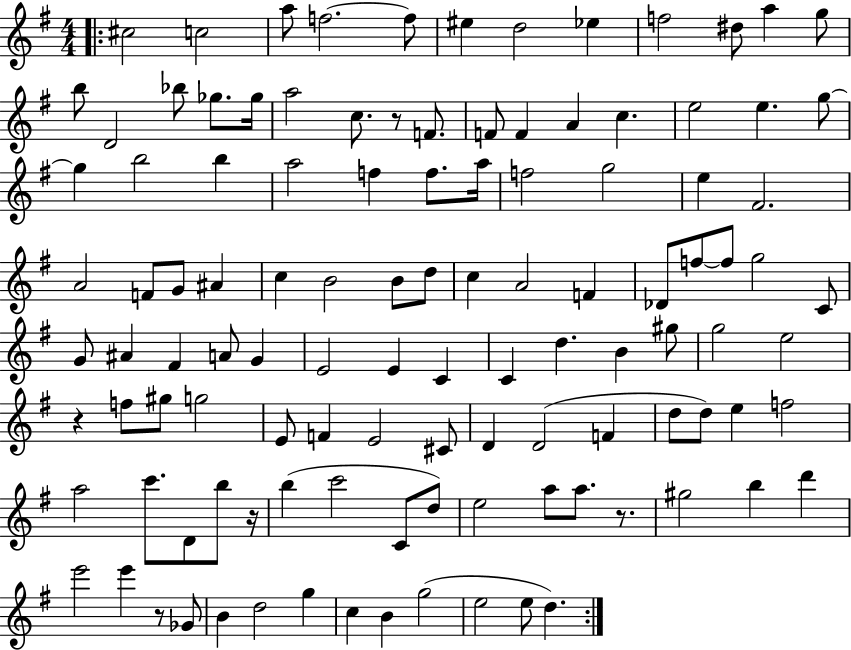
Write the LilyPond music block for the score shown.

{
  \clef treble
  \numericTimeSignature
  \time 4/4
  \key g \major
  \repeat volta 2 { \bar ".|:" cis''2 c''2 | a''8 f''2.~ f''8 | eis''4 d''2 ees''4 | f''2 dis''8 a''4 g''8 | \break b''8 d'2 bes''8 ges''8. ges''16 | a''2 c''8. r8 f'8. | f'8 f'4 a'4 c''4. | e''2 e''4. g''8~ | \break g''4 b''2 b''4 | a''2 f''4 f''8. a''16 | f''2 g''2 | e''4 fis'2. | \break a'2 f'8 g'8 ais'4 | c''4 b'2 b'8 d''8 | c''4 a'2 f'4 | des'8 f''8~ f''8 g''2 c'8 | \break g'8 ais'4 fis'4 a'8 g'4 | e'2 e'4 c'4 | c'4 d''4. b'4 gis''8 | g''2 e''2 | \break r4 f''8 gis''8 g''2 | e'8 f'4 e'2 cis'8 | d'4 d'2( f'4 | d''8 d''8) e''4 f''2 | \break a''2 c'''8. d'8 b''8 r16 | b''4( c'''2 c'8 d''8) | e''2 a''8 a''8. r8. | gis''2 b''4 d'''4 | \break e'''2 e'''4 r8 ges'8 | b'4 d''2 g''4 | c''4 b'4 g''2( | e''2 e''8 d''4.) | \break }
}